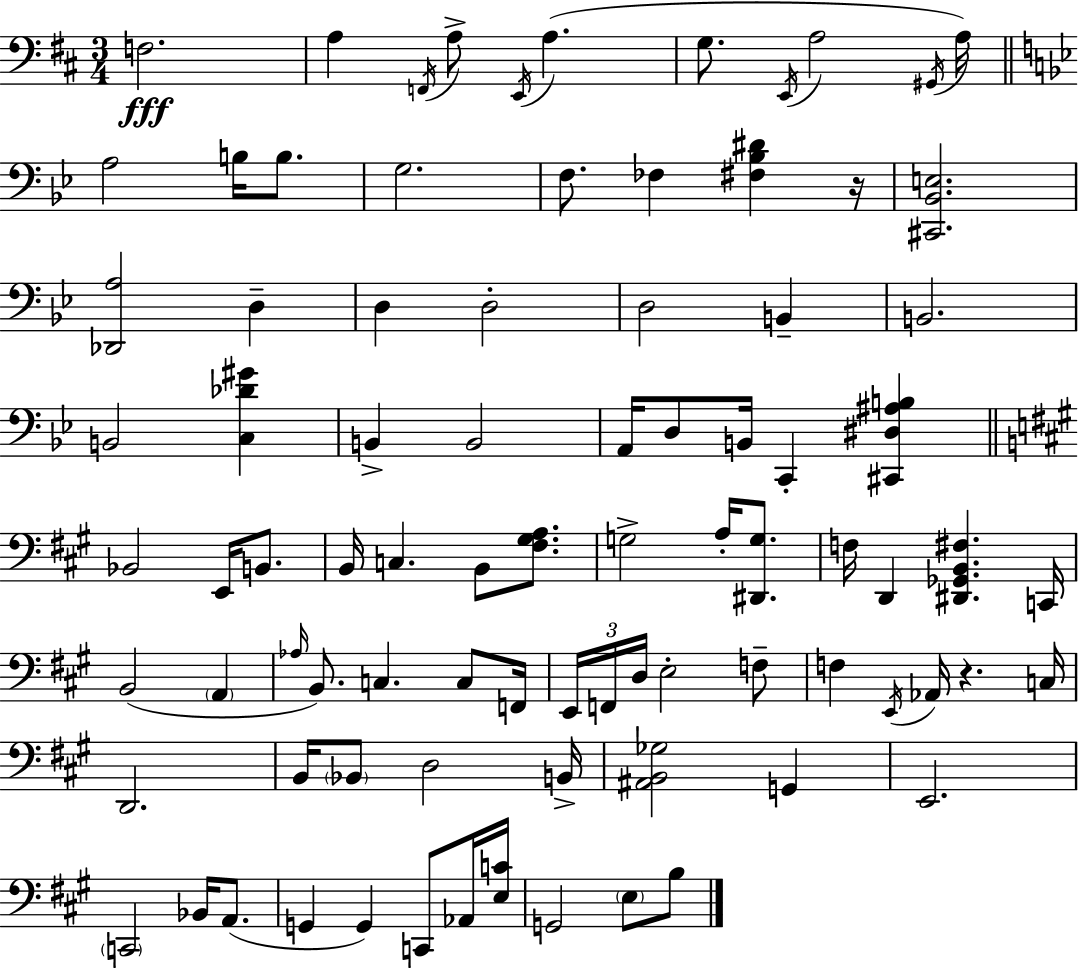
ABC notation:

X:1
T:
M:3/4
L:1/8
K:D clef=bass
!fff!=F,6 | A,2 {/=F,,/2} !accent!A, {/E,,/2} (A,3 | G,3/2 {/E,,/2} A,4 {/^G,,/2} A,/2) ||
K:Gm clef=bass
A,4 =B,/2 =B,3/2 | G,6 | F,3/2 _F,2 [^F,B,^D]2 z/2 | [^C,,B,,=E,]6 |
[_D,,A,]4 !tenuto!=D,2 | D,2 .D,4 | D,4 !tenuto!=B,,2 | =B,,6 |
=B,,4 [C,_D^G]2 | !accent!=B,,2 =B,,4 | A,,/2 D, =B,,/2 .C,,2 [^C,,^D,^A,=B,]2 ||
K:A clef=bass
_B,,4 E,,/2 =B,,3/2 | B,,/2 =C,3 B,, [F,G,A,]3/2 | !accent!=G,4 .A,/2 [^D,,=G,]3/2 | =F,/2 D,,2 [^D,,_G,,B,,^F,]3 =C,,/2 |
(B,,4 A,,2 | {_A,/2} B,,3/2) =C,3 =C, =F,,/2 | (3E,,/2 =F,,/2 D,/2 .E,4 !tenuto!=F, | =F,2 {/E,,/2} _A,,/2 z3 =C,/2 |
D,,6 | B,,/2 _B,, D,4 !accent!=B,,/2 | [^A,,B,,_G,]4 =G,,2 | E,,6 |
=C,,4 _B,,/2 (A,,3/2 | =G,,2 =G,,2) =C,, _A,,/2 [E,=C]/2 | =G,,4 E, B, |]